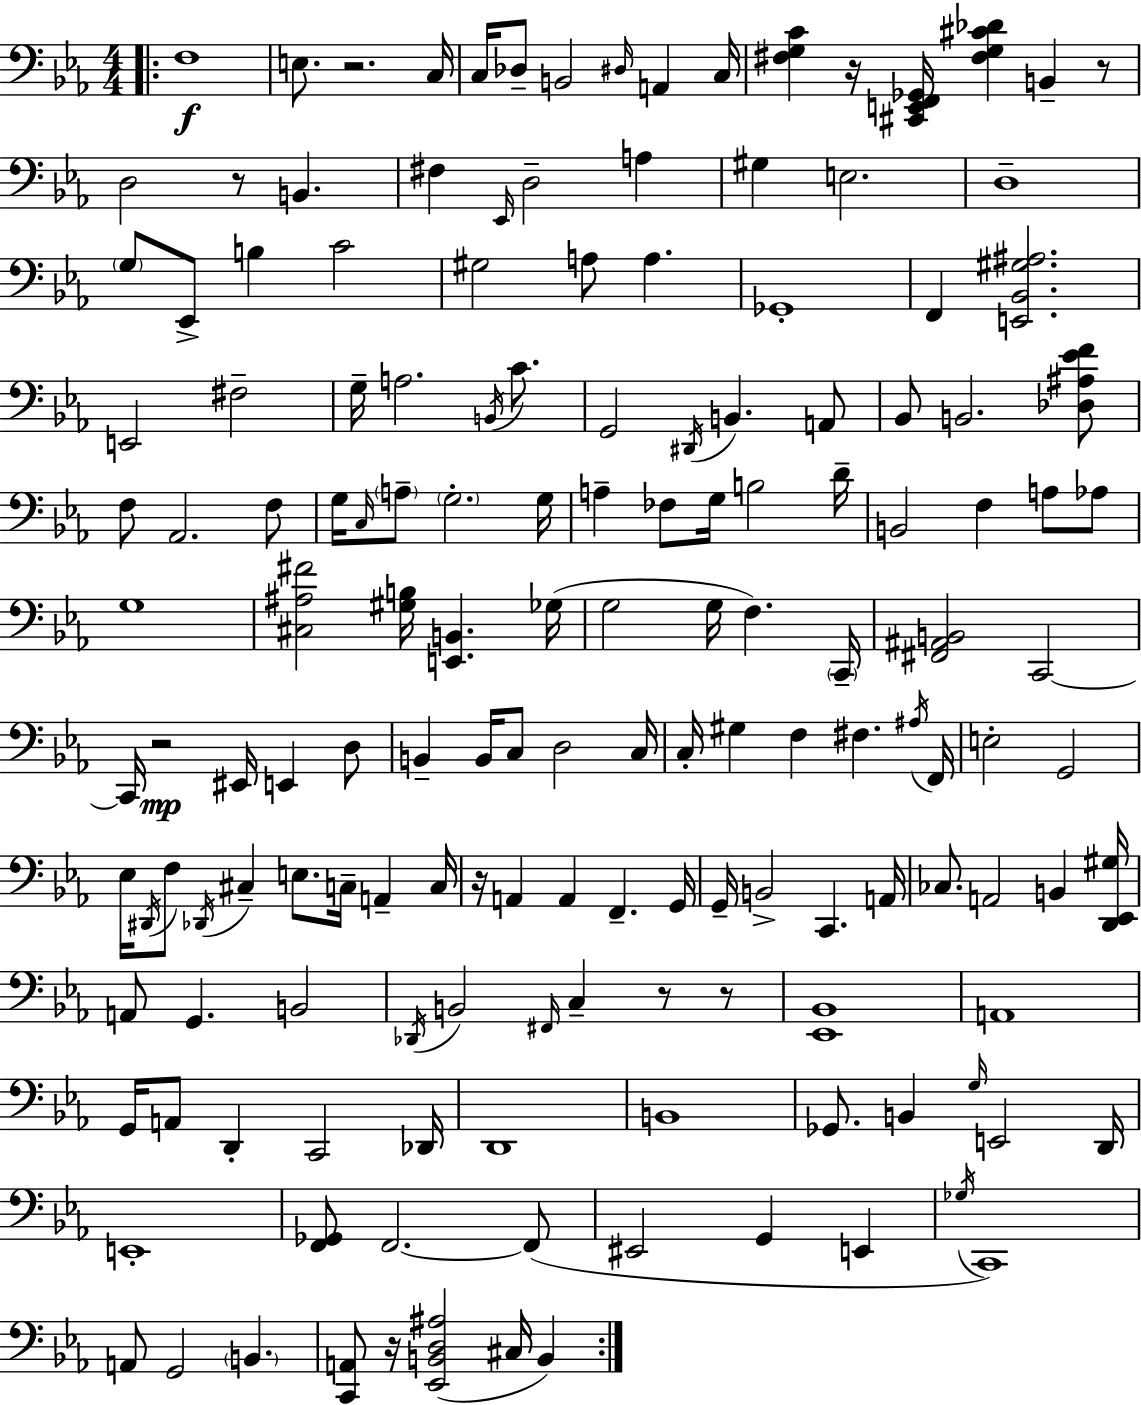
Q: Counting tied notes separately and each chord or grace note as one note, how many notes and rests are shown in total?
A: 157